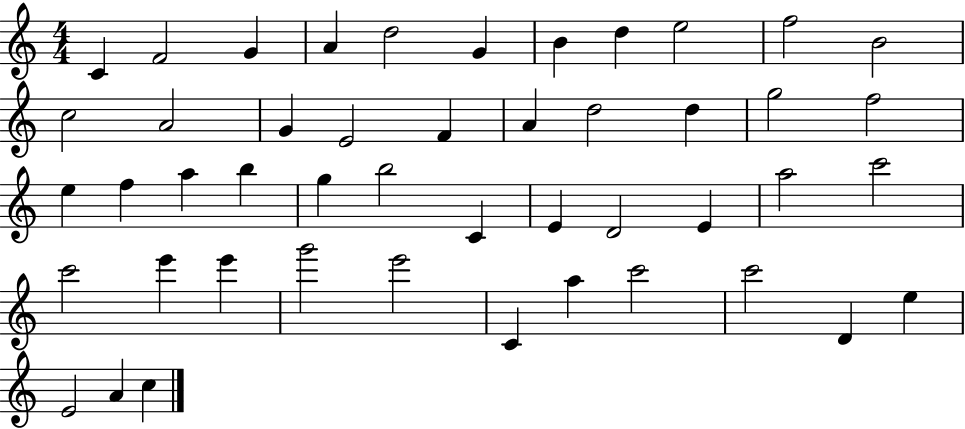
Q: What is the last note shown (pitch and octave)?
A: C5